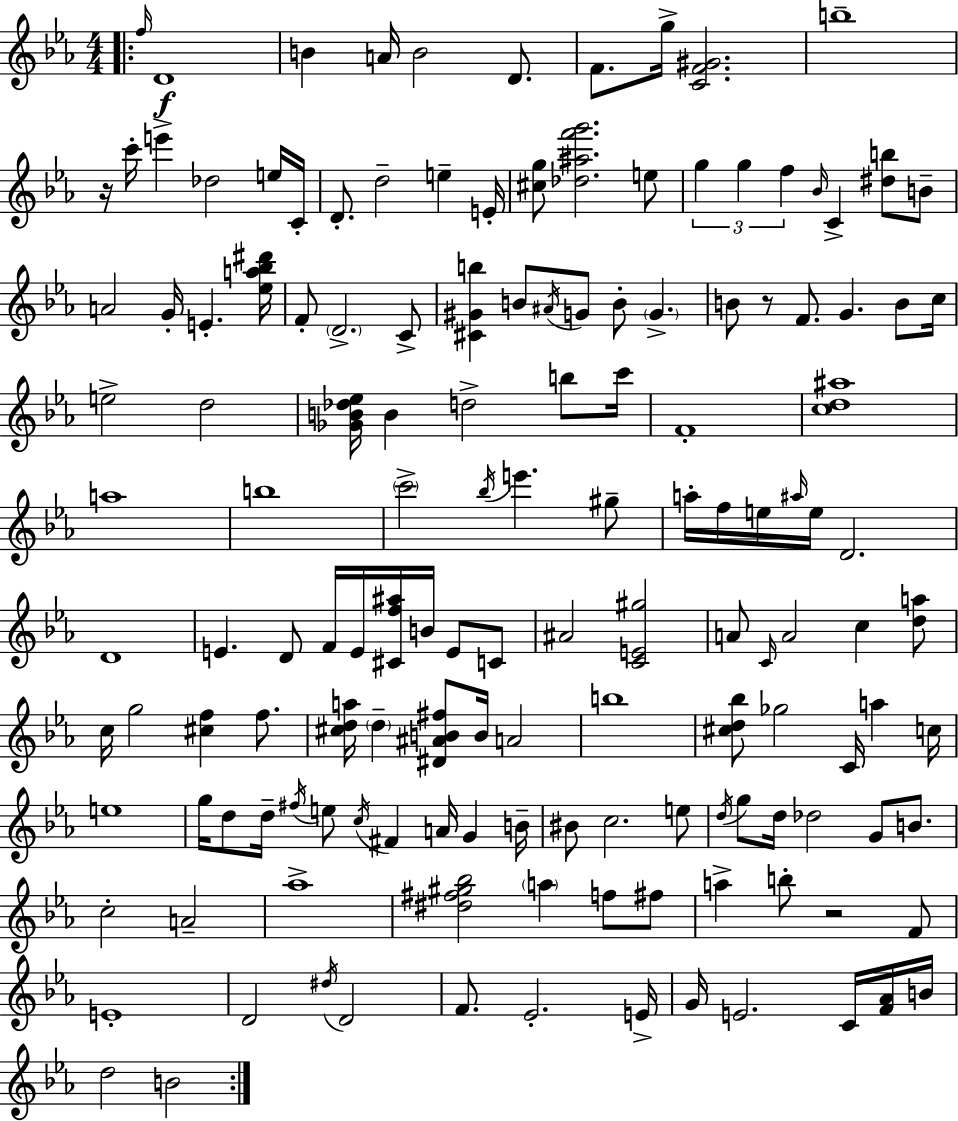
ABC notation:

X:1
T:
M:4/4
L:1/8
K:Cm
|: {f/2} !f!D8 | =B2 =A/2 =B4 D3/2 | F3/2 !accent!g/2 [CF^G]6 | !tenuto!=b8 |
z/2 .c'/2 !accent!=e'2 _d4 =e/2 .C/2 | .D3/2 !tenuto!d4 !tenuto!=e2 .=E/2 | [^cg] [_d^af'g']6 =e | (3g2 g2 f2 {B/2} !accent!C2 [^d=b] !tenuto!=B |
=A4 .G/2 .=E3 [_e=ab^d']/2 | .F !accent!D6 !accent!C | [^C^G=b]2 =B {/^A/2} =G .=B !accent!=G3 | =B z F3/2 G3 =B c/2 |
!accent!=e4 d4 | [_G=B_de]/2 =B2 !accent!=d4 =b c'/2 | .F8 | [cd^a]8 |
=a8 | =b8 | !accent!c'4 {/b/2} =e'3 !tenuto!^g | .=a/2 f/2 =e/2 {^a/2} =e/2 D6 |
D8 | =E3 D F/2 =E/2 [^Cf^a]/2 =B/2 =E =C | ^A4 [C=E^g]4 | =A {C/2} =A4 c2 [d=a] |
c/2 g4 [^cf]2 f3/2 | [^cd=a]/2 !tenuto!d2 [^D^A=B^f] =B/2 =A4 | =b8 | [^cdb] _g4 =C/2 =a2 =c/2 |
=e8 | g/2 d !tenuto!d/2 {/^f/2} =e {/c/2} ^F2 =A/2 G2 !tenuto!=B/2 | ^B c6 =e | {/d/2} g d/2 _d4 G =B3/2 |
.c4 !tenuto!=A4 | !accent!a8 | [^d^f^gb]4 =a2 =f ^f | !accent!=a2 .=b z4 F |
.=E8 | D4 {/^d/2} =D4 | F3/2 .E6 !accent!=E/2 | G/2 =E6 C/2 [FA]/2 =B/2 |
d4 =B4 :|